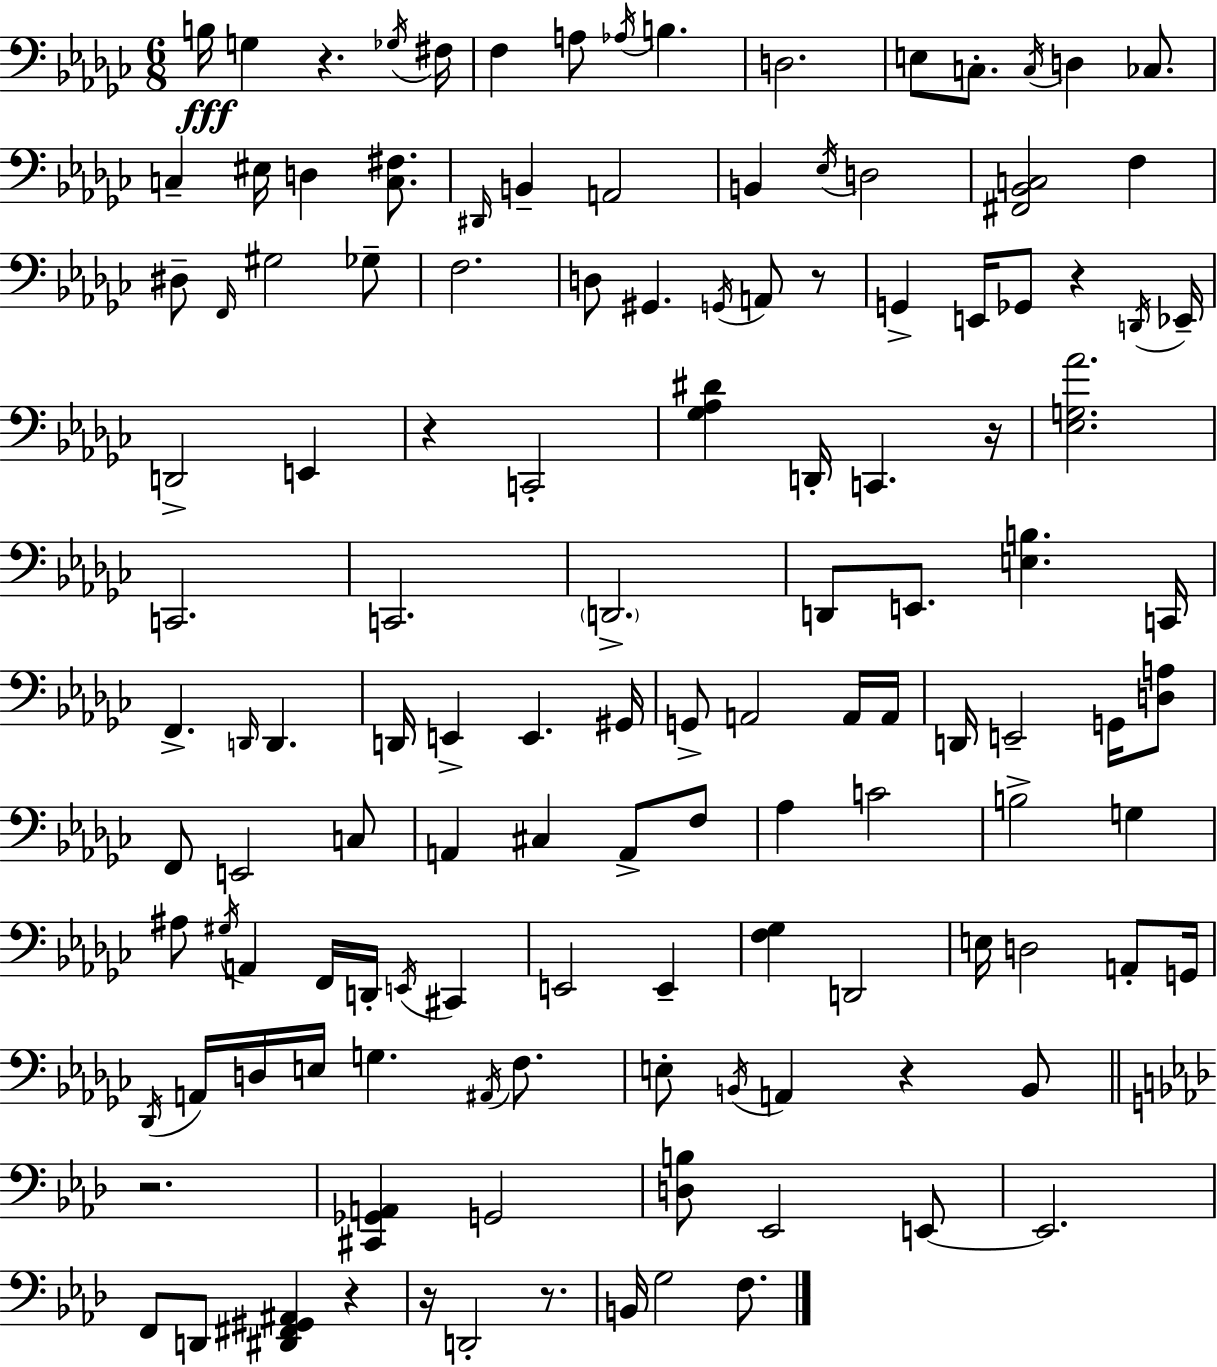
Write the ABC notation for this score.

X:1
T:
M:6/8
L:1/8
K:Ebm clef=bass
!fff!=B,/2 =G,2 z3 {/_G,/2} ^F,/2 | F,2 =A, {/_A,/2} =B,3 | =D,6 | =E, .=C,3/2 {/=C,/2} =D,2 _C,3/2 |
!tenuto!=C,2 ^E,/2 =D,2 [=C,^F,]3/2 | {^D,,/2} !tenuto!=B,,2 =A,,4 | =B,,2 {/E,/2} =D,4 | [^F,,B,,=C,]4 =F,2 |
!tenuto!^D, {F,,/2} ^G,4 !tenuto!_G, | F,6 | =D, ^G,,3 {/=G,,/2} =A,, z | !accent!=G,,2 =E,,/2 _G,, z2 {/=D,,/2} !tenuto!_E,,/2 |
!accent!=D,,4 =E,,2 | z2 .=C,,4 | [G,A,^D]2 .=D,,/2 =C,,3 z/2 | [E,=G,A]6 |
=C,,6 | =C,,6 | !accent!=D,,6 | =D,, =E,,3/2 [=E,=B,]3 =C,,/2 |
!accent!F,,3 {=D,,/2} =D,,3 | =D,,/2 !accent!=E,,2 =E,,3 ^G,,/2 | !accent!=G,, =A,,4 =A,,/2 =A,,/2 | =D,,/2 !tenuto!=E,,4 =G,,/2 [=D,=A,] |
F,, =E,,4 =C, | =A,,2 ^C,2 !accent!=A,, F, | A,2 =C4 | !accent!=B,4 =G,2 |
^A, {/^G,/2} =A,,2 F,,/2 .=D,,/2 {/=E,,/2} ^C,,2 | =E,,4 !tenuto!=E,,2 | [F,G,]2 =D,,4 | =E,/2 =D,4 .=A,, =G,,/2 |
{/D,,/2} =A,,/2 =D,/2 =E,/2 =G,3 {/^A,,/2} F,3/2 | .=E, {/=B,,/2} =A,,2 z2 =B,, ||
K:Fm clef=bass
z6 | [^C,,_G,,=A,,]2 =G,,4 | [=D,=B,] E,,4 =E,,- | =E,,6 |
F,, =D,, [^D,,^F,,^G,,^A,,]2 z2 | z/2 .=D,,4 z3/2 | =B,,/2 G,4 F,3/2 |]